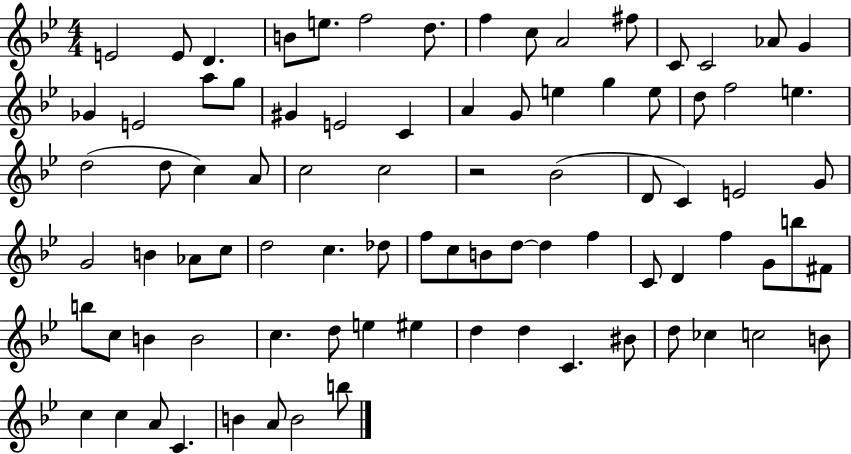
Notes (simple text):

E4/h E4/e D4/q. B4/e E5/e. F5/h D5/e. F5/q C5/e A4/h F#5/e C4/e C4/h Ab4/e G4/q Gb4/q E4/h A5/e G5/e G#4/q E4/h C4/q A4/q G4/e E5/q G5/q E5/e D5/e F5/h E5/q. D5/h D5/e C5/q A4/e C5/h C5/h R/h Bb4/h D4/e C4/q E4/h G4/e G4/h B4/q Ab4/e C5/e D5/h C5/q. Db5/e F5/e C5/e B4/e D5/e D5/q F5/q C4/e D4/q F5/q G4/e B5/e F#4/e B5/e C5/e B4/q B4/h C5/q. D5/e E5/q E#5/q D5/q D5/q C4/q. B#4/e D5/e Cb5/q C5/h B4/e C5/q C5/q A4/e C4/q. B4/q A4/e B4/h B5/e